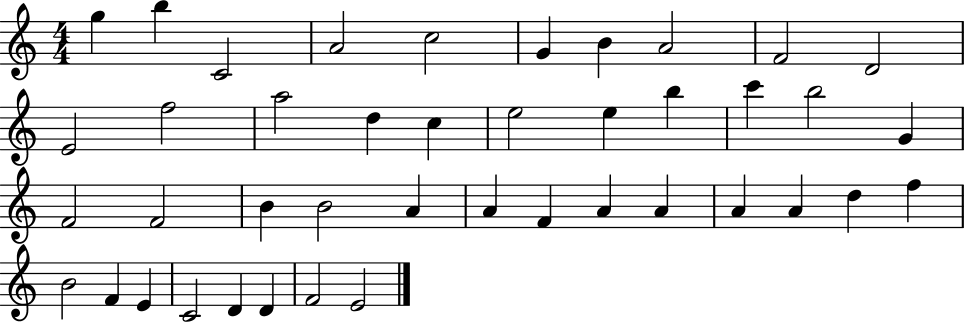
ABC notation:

X:1
T:
M:4/4
L:1/8
K:C
g2 b2 C4 | A4 c4 | G2 B2 A4 | F4 D4 |
E4 f4 | a4 d2 c2 | e4 e2 b2 | c'2 b4 G2 |
F4 F4 | B2 B4 A2 | A2 F2 A2 A2 | A2 A2 d2 f2 |
B4 F2 E2 | C4 D2 D2 | F4 E4 |]